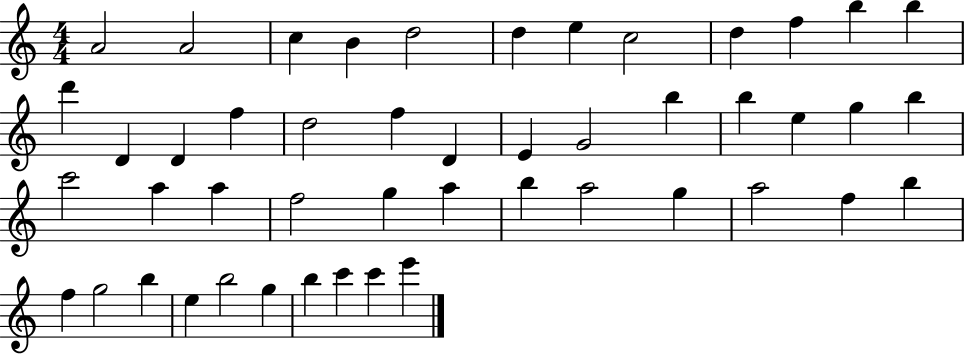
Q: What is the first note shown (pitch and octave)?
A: A4